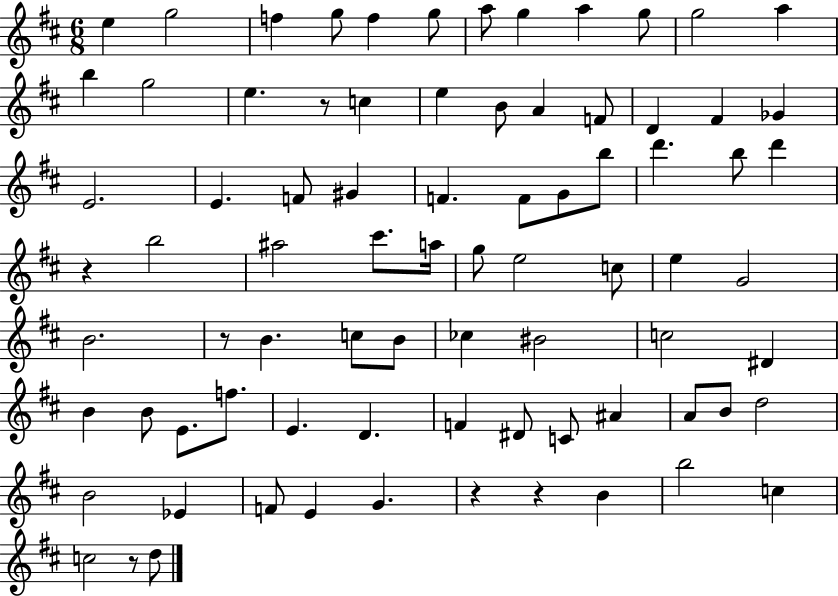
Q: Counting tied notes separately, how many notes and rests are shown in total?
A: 80